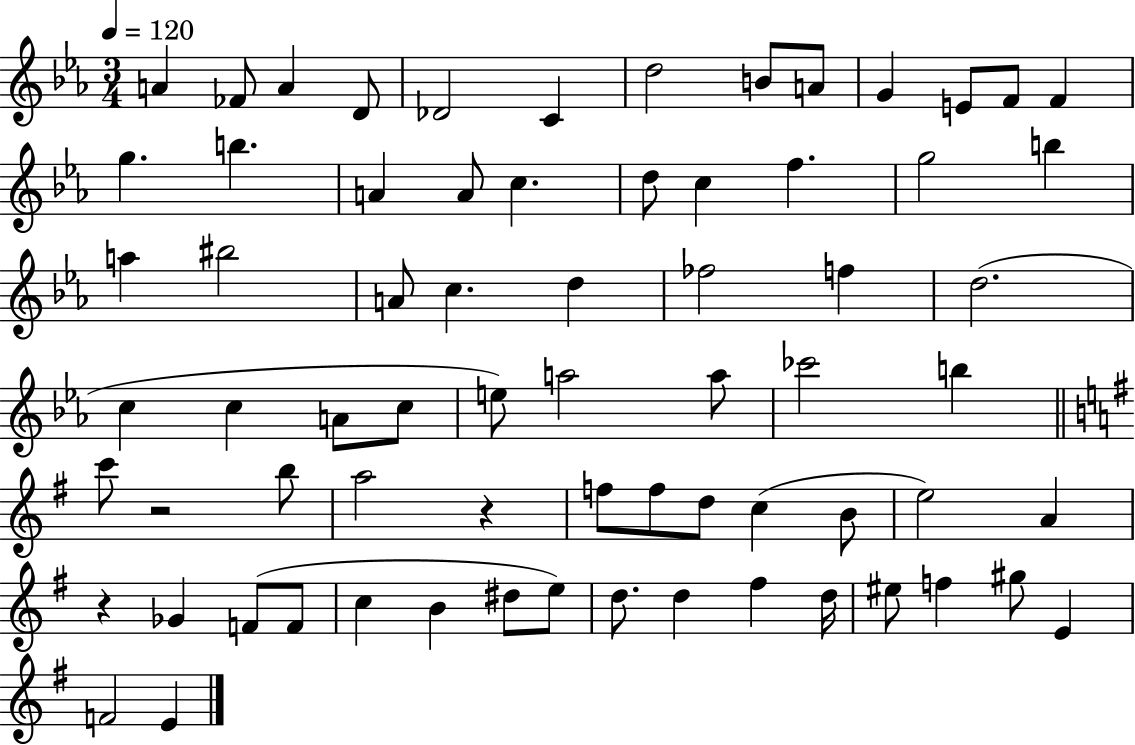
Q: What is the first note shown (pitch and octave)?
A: A4